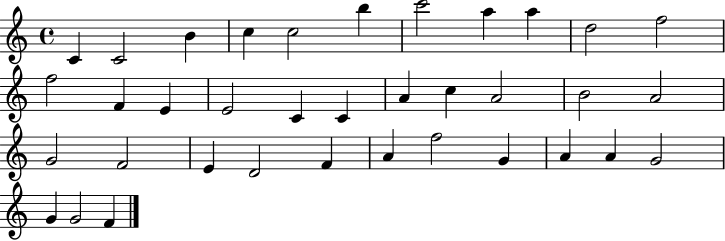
C4/q C4/h B4/q C5/q C5/h B5/q C6/h A5/q A5/q D5/h F5/h F5/h F4/q E4/q E4/h C4/q C4/q A4/q C5/q A4/h B4/h A4/h G4/h F4/h E4/q D4/h F4/q A4/q F5/h G4/q A4/q A4/q G4/h G4/q G4/h F4/q